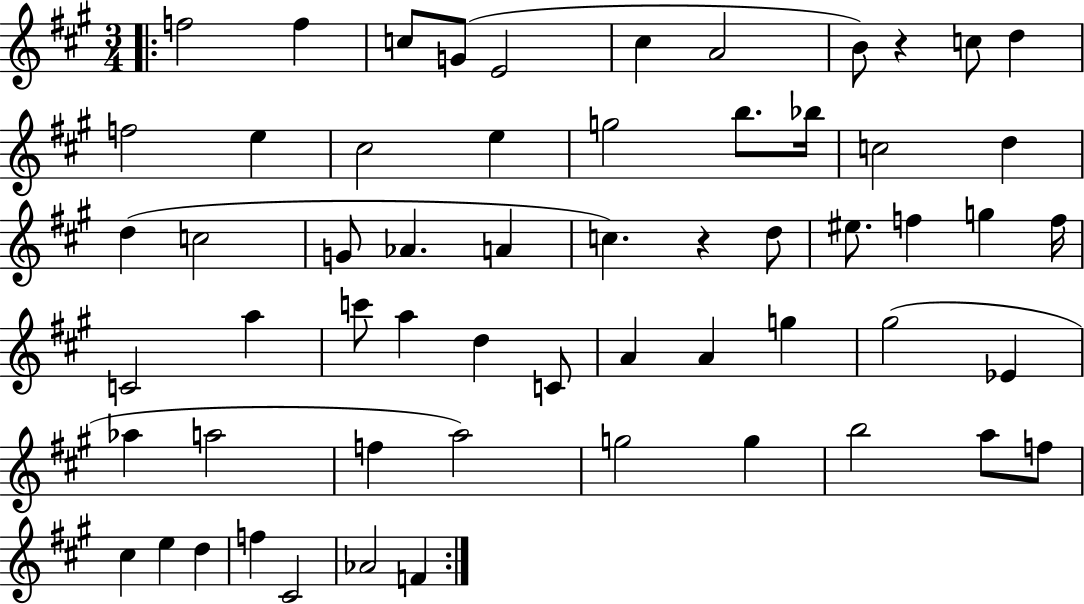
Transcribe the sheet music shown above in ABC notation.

X:1
T:
M:3/4
L:1/8
K:A
|: =f4 =f2 | =c (=G E4 | c2 A4 | B) z2 =c d2 |
=f4 e2 | c4 e2 | =g4 b3/2 _b/2 | =c4 d2 |
(d2 =c4 | =G _A3 =A2 | =c3) z2 d | ^e3/2 =f2 =g2 =f/2 |
=C4 a2 | =c' a2 d2 =C | A2 A2 =g2 | (g4 _E2 |
_a2 =a4 | =f2 a4) | =g4 =g2 | b4 a =f |
c2 e2 d2 | =f2 C4 | _A4 =F2 :|